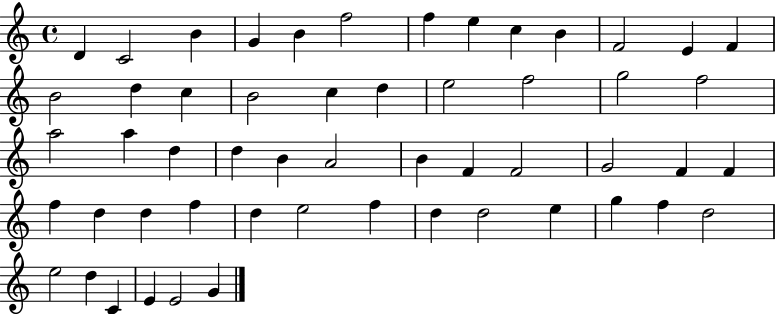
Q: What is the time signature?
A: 4/4